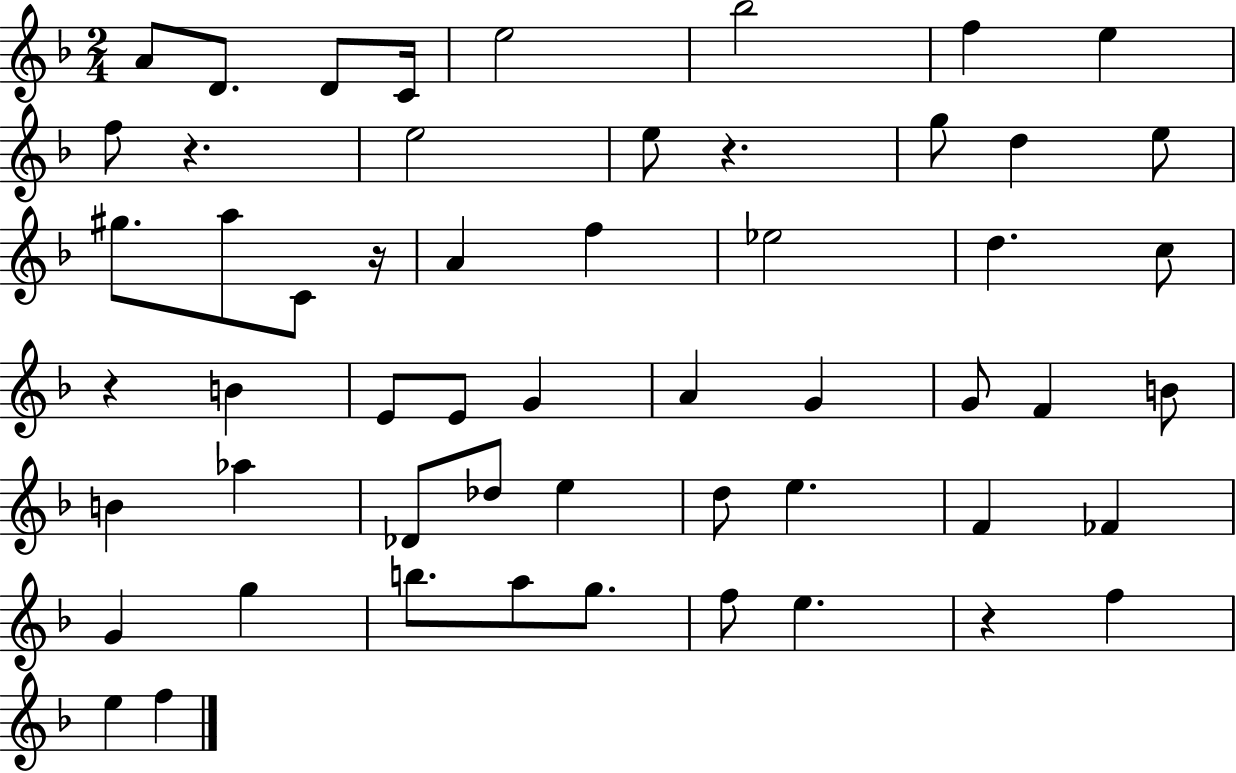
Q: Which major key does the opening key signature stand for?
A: F major